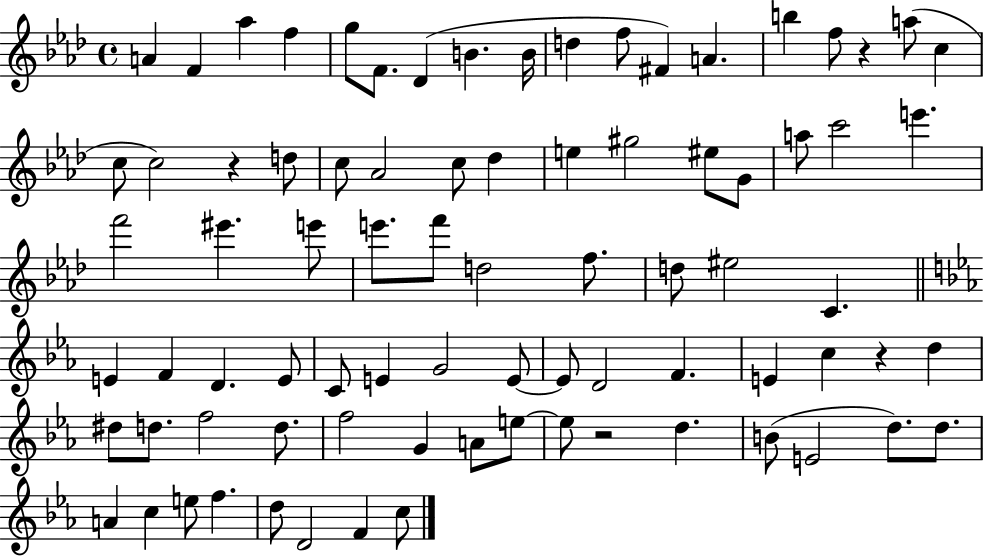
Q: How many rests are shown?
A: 4